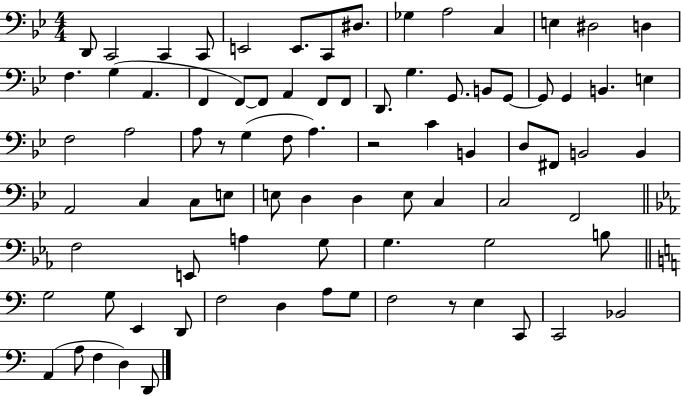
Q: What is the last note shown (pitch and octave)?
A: D2